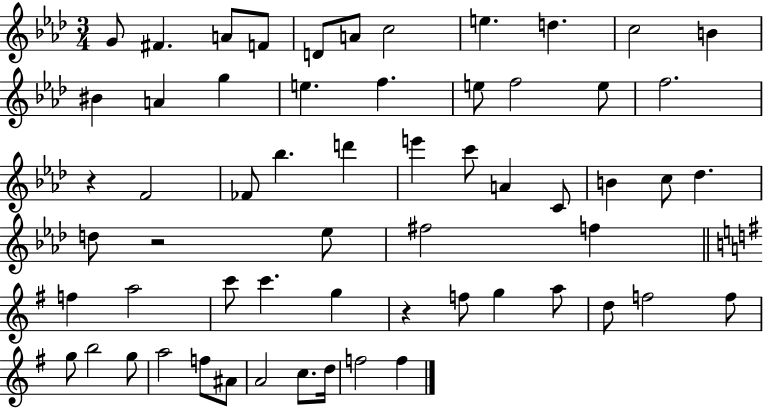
G4/e F#4/q. A4/e F4/e D4/e A4/e C5/h E5/q. D5/q. C5/h B4/q B#4/q A4/q G5/q E5/q. F5/q. E5/e F5/h E5/e F5/h. R/q F4/h Fb4/e Bb5/q. D6/q E6/q C6/e A4/q C4/e B4/q C5/e Db5/q. D5/e R/h Eb5/e F#5/h F5/q F5/q A5/h C6/e C6/q. G5/q R/q F5/e G5/q A5/e D5/e F5/h F5/e G5/e B5/h G5/e A5/h F5/e A#4/e A4/h C5/e. D5/s F5/h F5/q